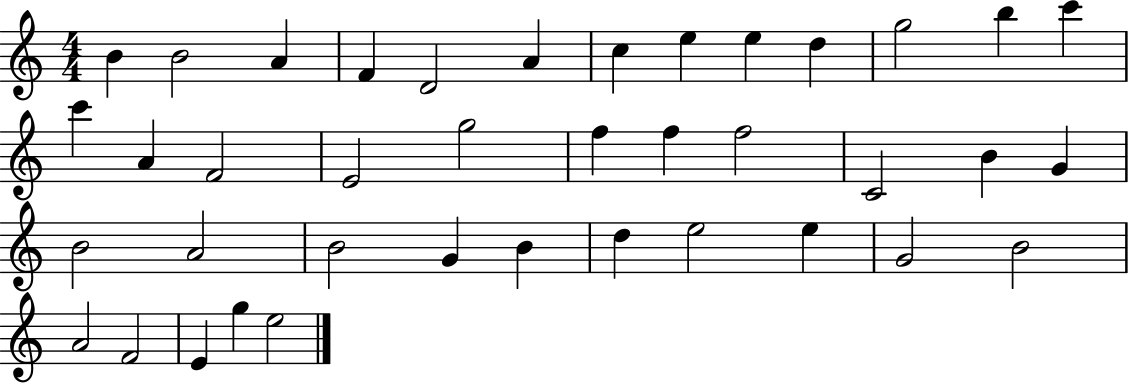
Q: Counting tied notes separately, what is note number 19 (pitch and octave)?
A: F5